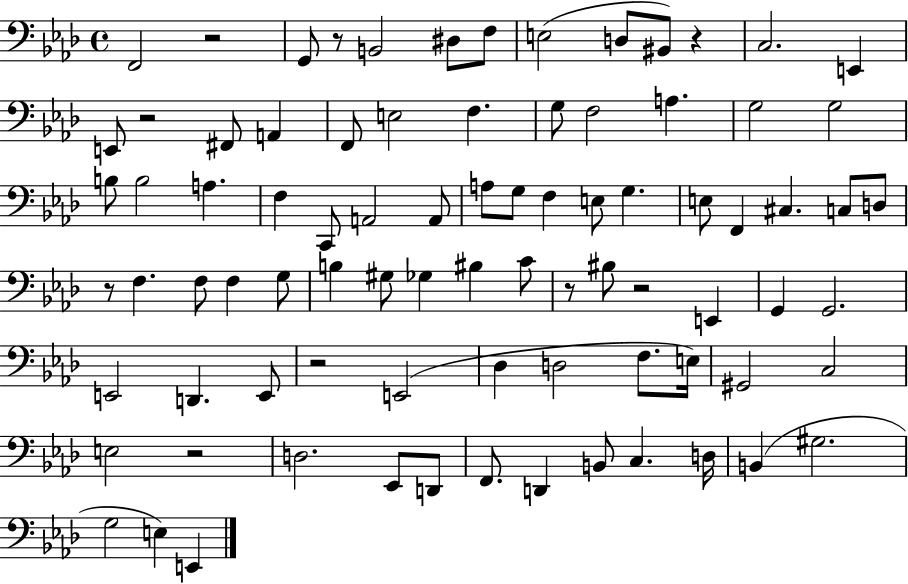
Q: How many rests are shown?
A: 9